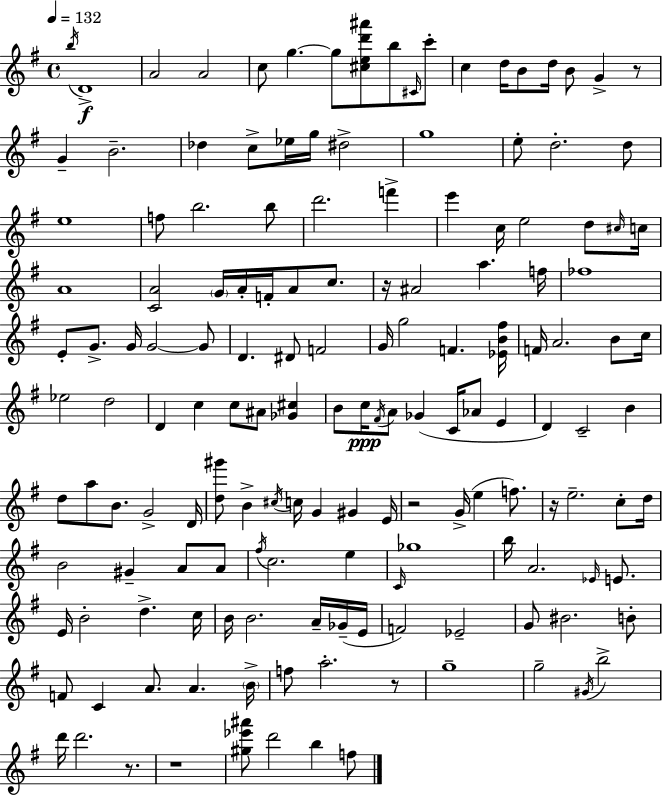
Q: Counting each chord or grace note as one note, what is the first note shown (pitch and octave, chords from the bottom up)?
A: B5